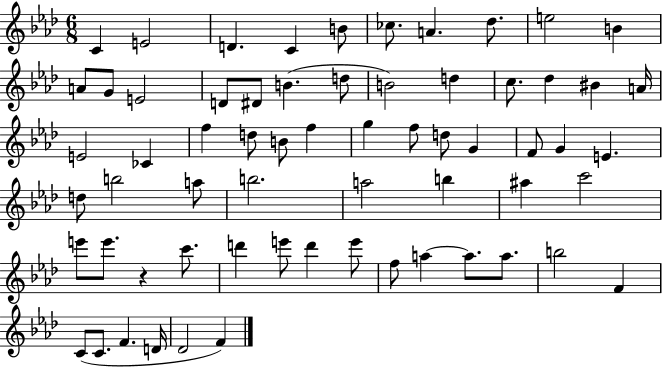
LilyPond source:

{
  \clef treble
  \numericTimeSignature
  \time 6/8
  \key aes \major
  c'4 e'2 | d'4. c'4 b'8 | ces''8. a'4. des''8. | e''2 b'4 | \break a'8 g'8 e'2 | d'8 dis'8 b'4.( d''8 | b'2) d''4 | c''8. des''4 bis'4 a'16 | \break e'2 ces'4 | f''4 d''8 b'8 f''4 | g''4 f''8 d''8 g'4 | f'8 g'4 e'4. | \break d''8 b''2 a''8 | b''2. | a''2 b''4 | ais''4 c'''2 | \break e'''8 e'''8. r4 c'''8. | d'''4 e'''8 d'''4 e'''8 | f''8 a''4~ a''8. a''8. | b''2 f'4 | \break c'8( c'8. f'4. d'16 | des'2 f'4) | \bar "|."
}